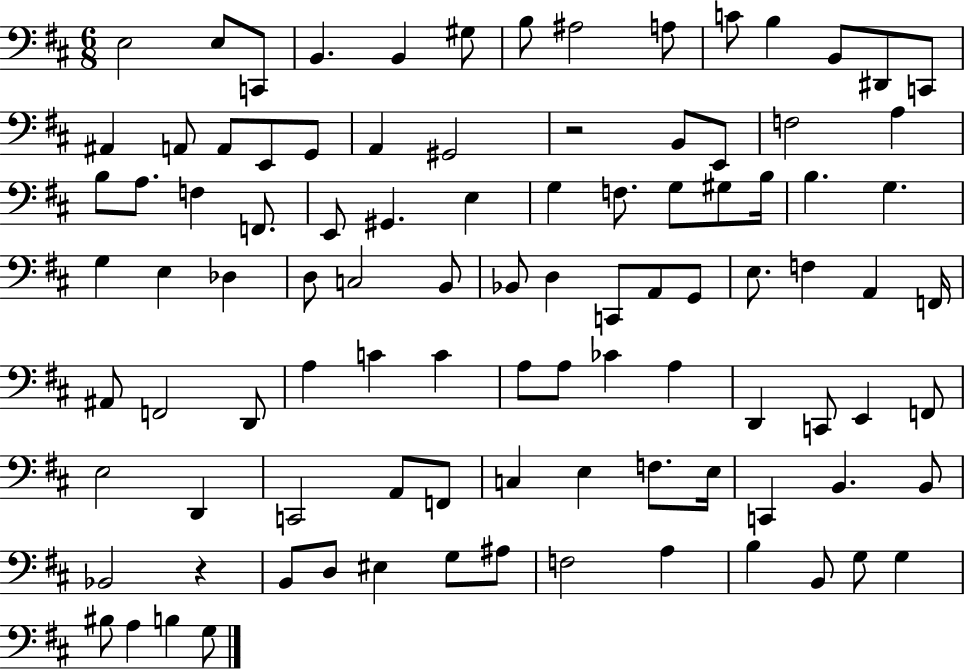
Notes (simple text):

E3/h E3/e C2/e B2/q. B2/q G#3/e B3/e A#3/h A3/e C4/e B3/q B2/e D#2/e C2/e A#2/q A2/e A2/e E2/e G2/e A2/q G#2/h R/h B2/e E2/e F3/h A3/q B3/e A3/e. F3/q F2/e. E2/e G#2/q. E3/q G3/q F3/e. G3/e G#3/e B3/s B3/q. G3/q. G3/q E3/q Db3/q D3/e C3/h B2/e Bb2/e D3/q C2/e A2/e G2/e E3/e. F3/q A2/q F2/s A#2/e F2/h D2/e A3/q C4/q C4/q A3/e A3/e Cb4/q A3/q D2/q C2/e E2/q F2/e E3/h D2/q C2/h A2/e F2/e C3/q E3/q F3/e. E3/s C2/q B2/q. B2/e Bb2/h R/q B2/e D3/e E#3/q G3/e A#3/e F3/h A3/q B3/q B2/e G3/e G3/q B#3/e A3/q B3/q G3/e